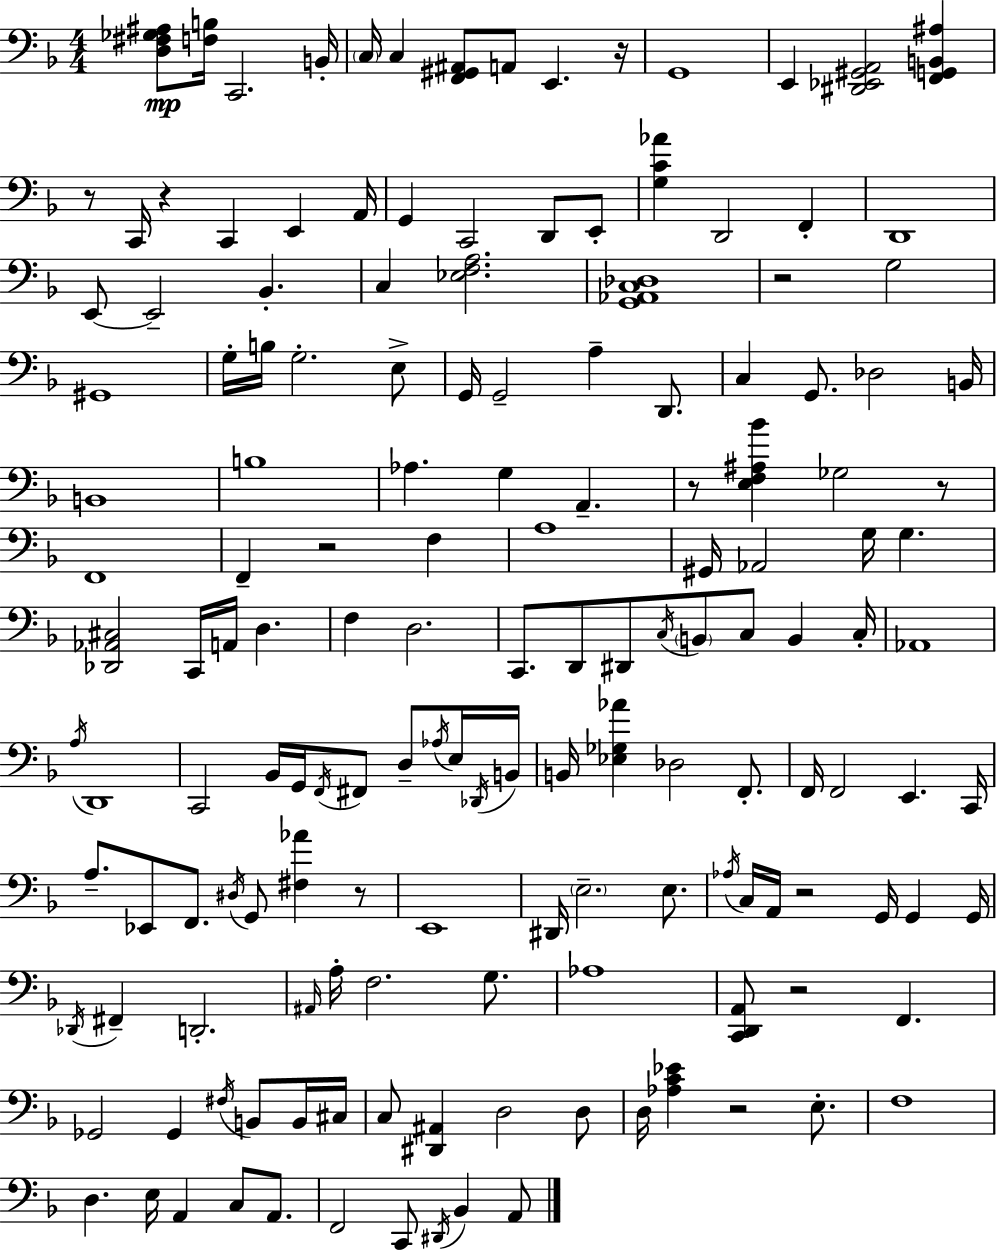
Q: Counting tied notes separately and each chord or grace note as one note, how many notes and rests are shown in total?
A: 156